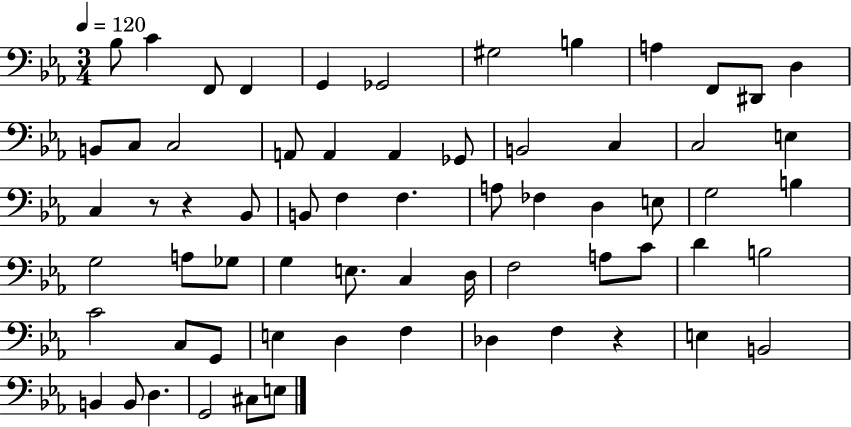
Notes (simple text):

Bb3/e C4/q F2/e F2/q G2/q Gb2/h G#3/h B3/q A3/q F2/e D#2/e D3/q B2/e C3/e C3/h A2/e A2/q A2/q Gb2/e B2/h C3/q C3/h E3/q C3/q R/e R/q Bb2/e B2/e F3/q F3/q. A3/e Fb3/q D3/q E3/e G3/h B3/q G3/h A3/e Gb3/e G3/q E3/e. C3/q D3/s F3/h A3/e C4/e D4/q B3/h C4/h C3/e G2/e E3/q D3/q F3/q Db3/q F3/q R/q E3/q B2/h B2/q B2/e D3/q. G2/h C#3/e E3/e